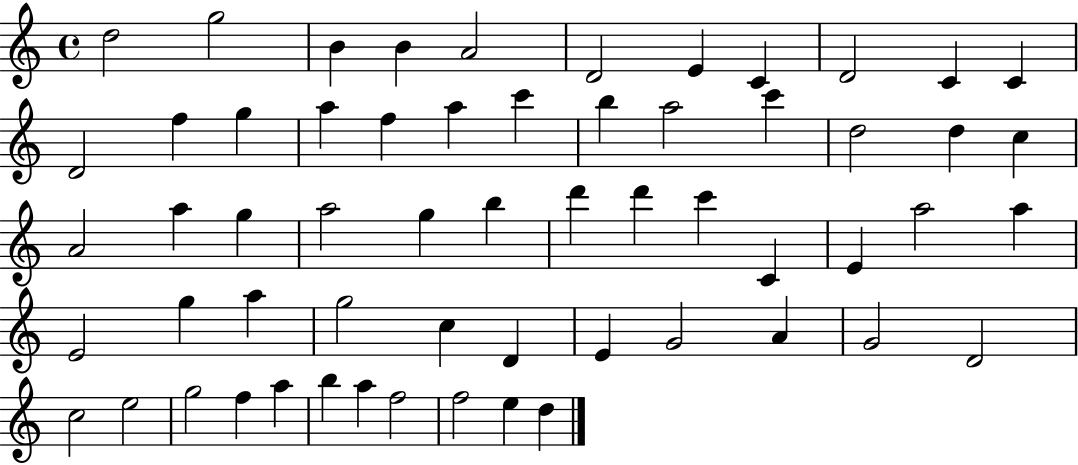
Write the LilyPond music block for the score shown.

{
  \clef treble
  \time 4/4
  \defaultTimeSignature
  \key c \major
  d''2 g''2 | b'4 b'4 a'2 | d'2 e'4 c'4 | d'2 c'4 c'4 | \break d'2 f''4 g''4 | a''4 f''4 a''4 c'''4 | b''4 a''2 c'''4 | d''2 d''4 c''4 | \break a'2 a''4 g''4 | a''2 g''4 b''4 | d'''4 d'''4 c'''4 c'4 | e'4 a''2 a''4 | \break e'2 g''4 a''4 | g''2 c''4 d'4 | e'4 g'2 a'4 | g'2 d'2 | \break c''2 e''2 | g''2 f''4 a''4 | b''4 a''4 f''2 | f''2 e''4 d''4 | \break \bar "|."
}